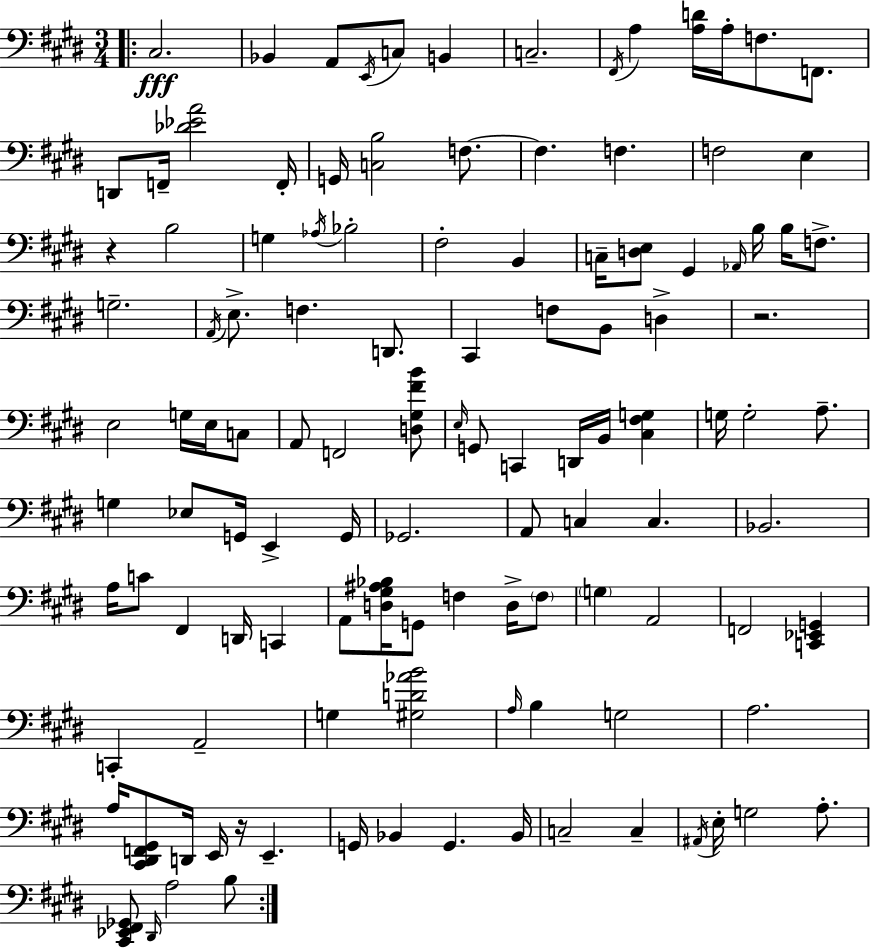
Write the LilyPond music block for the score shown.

{
  \clef bass
  \numericTimeSignature
  \time 3/4
  \key e \major
  \repeat volta 2 { \bar ".|:" cis2.\fff | bes,4 a,8 \acciaccatura { e,16 } c8 b,4 | c2.-- | \acciaccatura { fis,16 } a4 <a d'>16 a16-. f8. f,8. | \break d,8 f,16-- <des' ees' a'>2 f,16-. | g,16 <c b>2 f8.~ | f4. f4. | f2 e4 | \break r4 b2 | g4 \acciaccatura { aes16 } bes2-. | fis2-. b,4 | c16-- <d e>8 gis,4 \grace { aes,16 } b16 b16 f8.-> | \break g2.-- | \acciaccatura { a,16 } e8.-> f4. d,8. | cis,4 f8 b,8 d4-> | r2. | \break e2 g16 e16 c8 | a,8 f,2 <d gis fis' b'>8 | \grace { e16 } g,8 c,4 d,16 b,16 <cis fis g>4 | g16 g2-. a8.-- | \break g4 ees8 g,16 e,4-> g,16 | ges,2. | a,8 c4 c4. | bes,2. | \break a16 c'8 fis,4 d,16 c,4 | a,8 <d gis ais bes>16 g,8 f4 d16-> \parenthesize f8 | \parenthesize g4 a,2 | f,2 <c, ees, g,>4 | \break c,4-. a,2-- | g4 <gis d' aes' b'>2 | \grace { a16 } b4 g2 | a2. | \break a16 <cis, dis, f, gis,>8 d,16 e,16 r16 e,4.-- | g,16 bes,4 g,4. bes,16 | c2-- c4-- | \acciaccatura { ais,16 } e16-. g2 a8.-. | \break <cis, ees, fis, ges,>8 \grace { dis,16 } a2 b8 | }
}